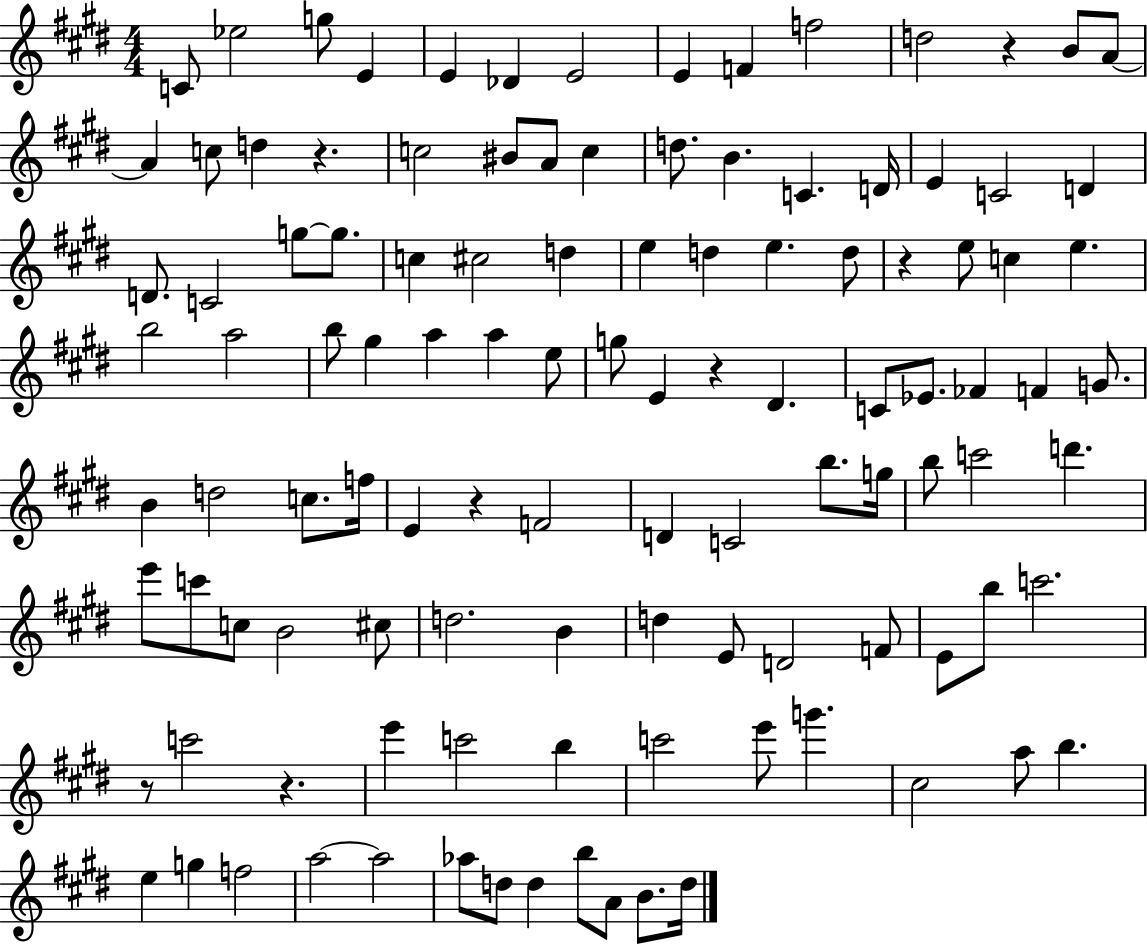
C4/e Eb5/h G5/e E4/q E4/q Db4/q E4/h E4/q F4/q F5/h D5/h R/q B4/e A4/e A4/q C5/e D5/q R/q. C5/h B#4/e A4/e C5/q D5/e. B4/q. C4/q. D4/s E4/q C4/h D4/q D4/e. C4/h G5/e G5/e. C5/q C#5/h D5/q E5/q D5/q E5/q. D5/e R/q E5/e C5/q E5/q. B5/h A5/h B5/e G#5/q A5/q A5/q E5/e G5/e E4/q R/q D#4/q. C4/e Eb4/e. Fb4/q F4/q G4/e. B4/q D5/h C5/e. F5/s E4/q R/q F4/h D4/q C4/h B5/e. G5/s B5/e C6/h D6/q. E6/e C6/e C5/e B4/h C#5/e D5/h. B4/q D5/q E4/e D4/h F4/e E4/e B5/e C6/h. R/e C6/h R/q. E6/q C6/h B5/q C6/h E6/e G6/q. C#5/h A5/e B5/q. E5/q G5/q F5/h A5/h A5/h Ab5/e D5/e D5/q B5/e A4/e B4/e. D5/s